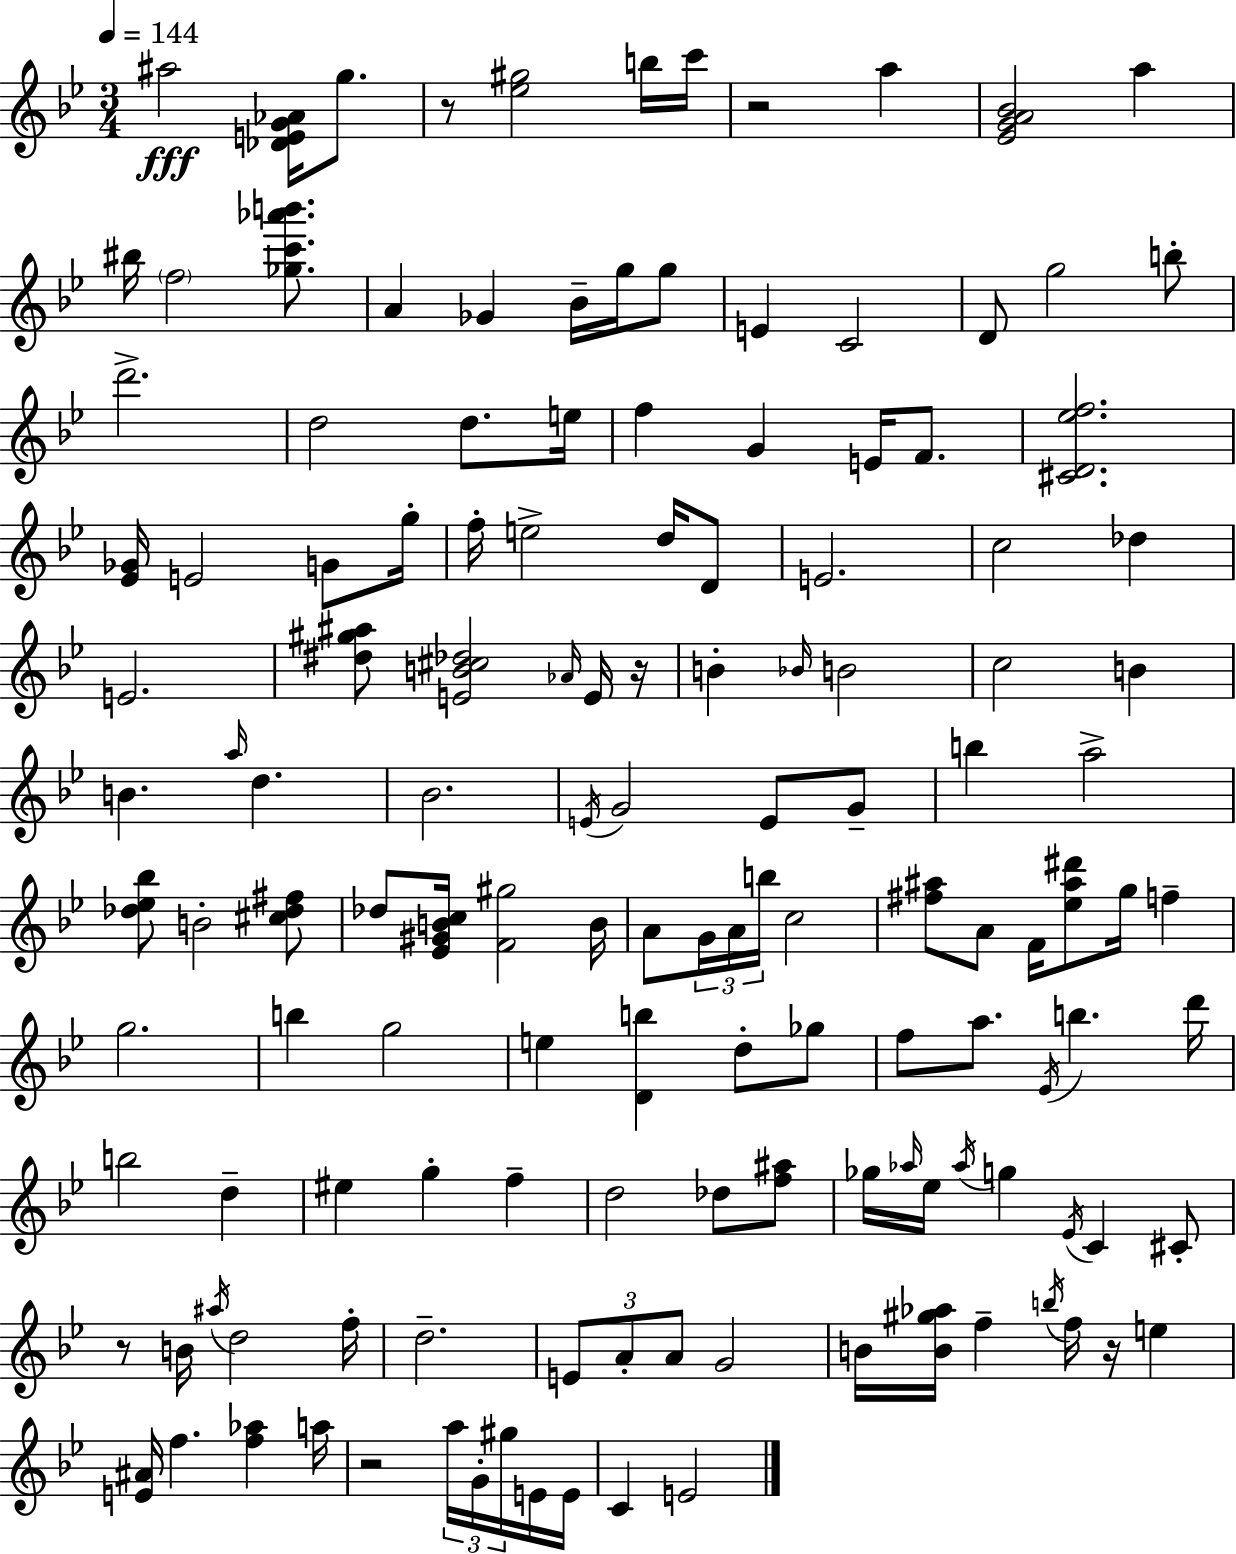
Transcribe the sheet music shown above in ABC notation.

X:1
T:
M:3/4
L:1/8
Q:1/4=144
K:Bb
!fff!^a4 [_D=EG_A]/2 g3/2 | z [e^g]4 =b/2 c'/2 | z4 a2 | [EGAB]4 a2 |
^b/2 f4 [_gc'_a'=b']3/2 | A2 _G2 !tenuto!B/2 =g/2 =g | =E2 C4 | D g4 .=b |
!accent!d'6 | d4 d3/2 =e/2 | f2 G2 =E/2 F3/2 | [^CDef]6 |
[E_G]/2 =E4 =G .=g/2 | .f/2 !accent!=e4 d/2 D | =E6 | c4 _d2 |
=E6 | [^d^g^a] [=E=B^c_d]4 {_A/2} =E/2 z/2 | .=B2 {_B/2} =B4 | c4 =B2 |
=B3 {a/2} d3 | B6 | {/=E/2} G4 =E !tenuto!G | =b2 !accent!a4 |
[_deb] .=B4 [^c_d^f] | _d [E^G=Bc]/2 [F^g]4 =B/2 | A (3G/2 A/2 =b/2 c4 | [^f^a] =A =F/2 [e^a^d'] g/2 !tenuto!=f2 |
g6 | =b2 g4 | =e2 [D=b]2 .d _g | f a3/2 {/E/2} =b3 d'/2 |
=b4 !tenuto!d2 | ^e2 .g2 !tenuto!f2 | d4 _d [f^a] | _g/2 {_a/2} e/2 {/_a/2} =g2 {/E/2} C2 .^C |
z =B/2 {/^a/2} d4 .f/2 | !tenuto!d6 | (3=E .A A G4 | =B/2 [=B^g_a]/2 !tenuto!f2 {/=b/2} f/2 z/2 =e2 |
[=E^A]/2 f3 [f_a]2 =a/2 | z4 (3a/2 .G/2 ^g/2 =E/2 =E/2 | C2 =E4 |]